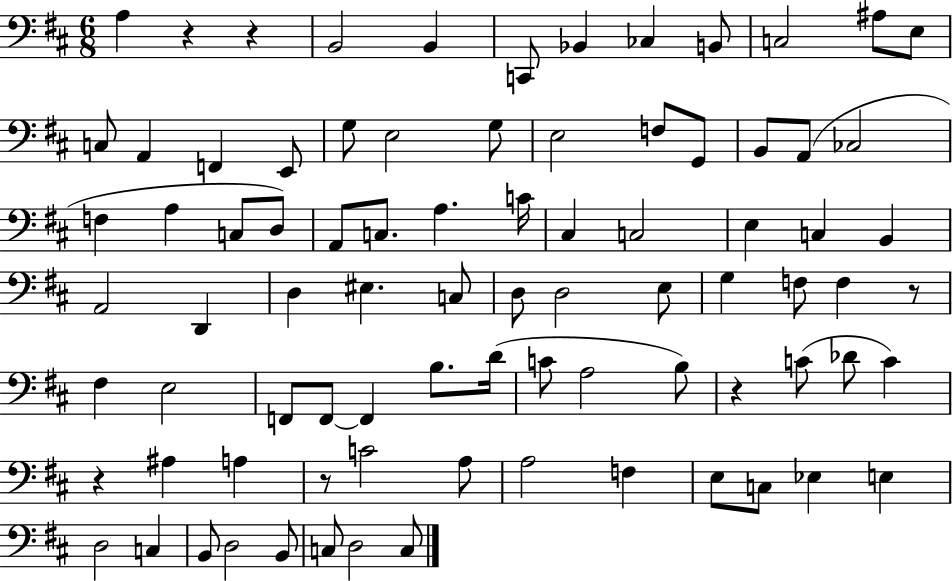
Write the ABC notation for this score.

X:1
T:
M:6/8
L:1/8
K:D clef=bass
A,2 z2 z2 | B,,4 B,,2 | =C,, _B,,2 _C,2 =B,, | =C,4 ^A, E, |
=C, A,,2 =F,,2 E,, | G, E,4 G, | E,4 =F, G,, | B,, (A,, _C,4 |
=F,2 A,2 =C, D,) | A,, =C,3/2 A,3 =C/2 | C,2 =C,4 | E,2 =C,2 B,,2 |
A,,4 D,,2 | D,2 ^E,3 =C, | D, D,4 E, | G,2 =F, =F,2 z |
F,2 E,4 | =F,, =F,,- =F,,2 B,3/2 (D/2 | =C A,4 B,) | z2 (=C _D =C2) |
z2 ^A,2 =A,2 | z =C4 A, | A,4 =F,2 | E, =C, _E,2 =E,2 |
D,4 =C,2 | B,, D,4 B,, | =C, D,4 =C, |]